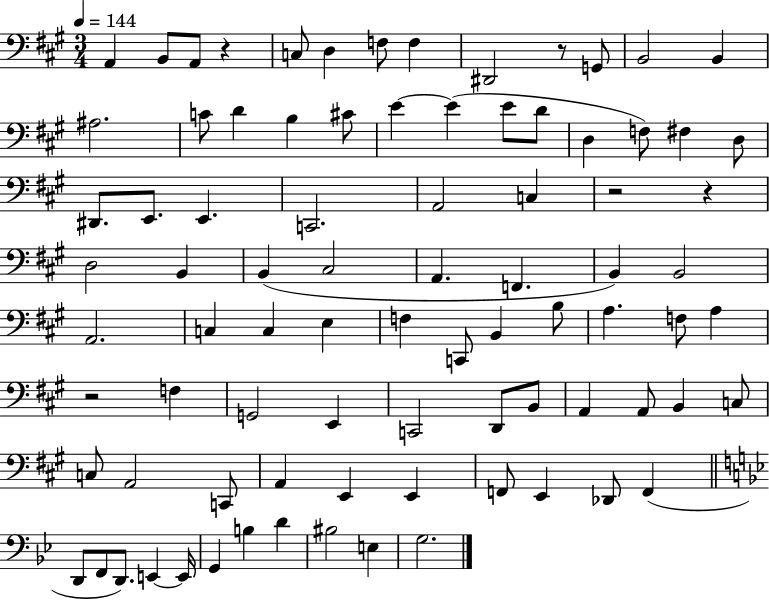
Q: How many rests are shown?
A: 5